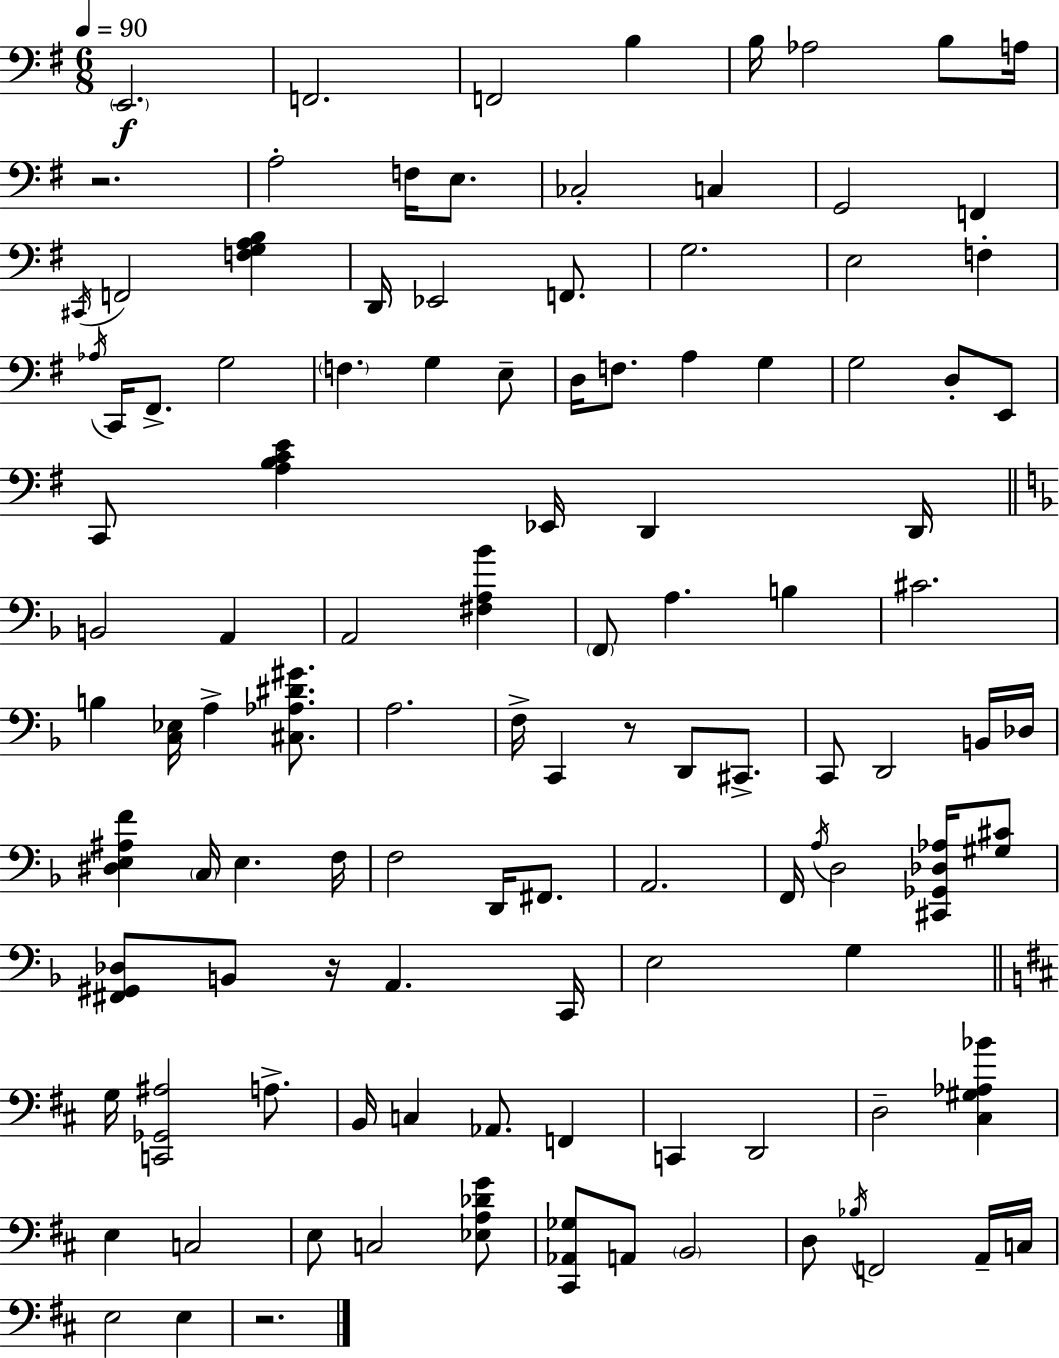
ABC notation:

X:1
T:
M:6/8
L:1/8
Q:1/4=90
K:G clef=bass
!f!E,,6 | =F,,6 | =F,,4 B,2 | B,/2 _A,4 B, =A,/2 |
z6 | .A,4 =F,/2 E,3/2 | ._C,4 =C,2 | G,,4 =F,,2 |
{/^C,,/2} =F,,4 [=F,G,A,B,]2 | D,,/2 _E,,4 =F,,3/2 | G,6 | E,4 .=F,2 |
{/_A,/2} C,,/2 !accent!F,,3/2 G,4 | =F,3 G,2 !tenuto!E, | D,/2 =F,3/2 A,2 G,2 | G,4 .D, E,, |
C,, [A,B,CE]2 _E,,/2 D,,2 D,,/2 ||
K:F clef=bass
=B,,4 A,,2 | A,,4 [^F,A,B]2 | F,, A,3 =B,2 | ^C6 |
=B,2 [C,_E,]/2 !accent!A,2 [^C,_A,^D^G]3/2 | A,6 | !accent!F,/2 C,,2 z D,, !accent!^C,,3/2 | C,, D,,4 =B,,/2 _D,/2 |
[^D,E,^A,F]2 C,/2 E,3 F,/2 | F,4 D,,/2 ^F,,3/2 | A,,6 | F,,/2 {/A,/2} D,4 [^C,,_G,,_D,_A,]/2 [^G,^C] |
[^F,,^G,,_D,] =B,, z/2 A,,3 C,,/2 | E,4 G,2 ||
K:D clef=bass
G,/2 [=C,,_G,,^A,]4 !accent!=A,3/2 | B,,/2 =C,2 _A,,3/2 =F,,2 | =C,,2 D,,4 | !tenuto!D,4 [C,^G,_A,_B]2 |
E,2 =C,4 | E, =C,4 [_E,A,_DG] | [C,,_A,,_G,] =A,, B,,4 | D, {/_B,/2} =F,,4 !tenuto!A,,/2 =C,/2 |
E,4 E,2 | z6 |]